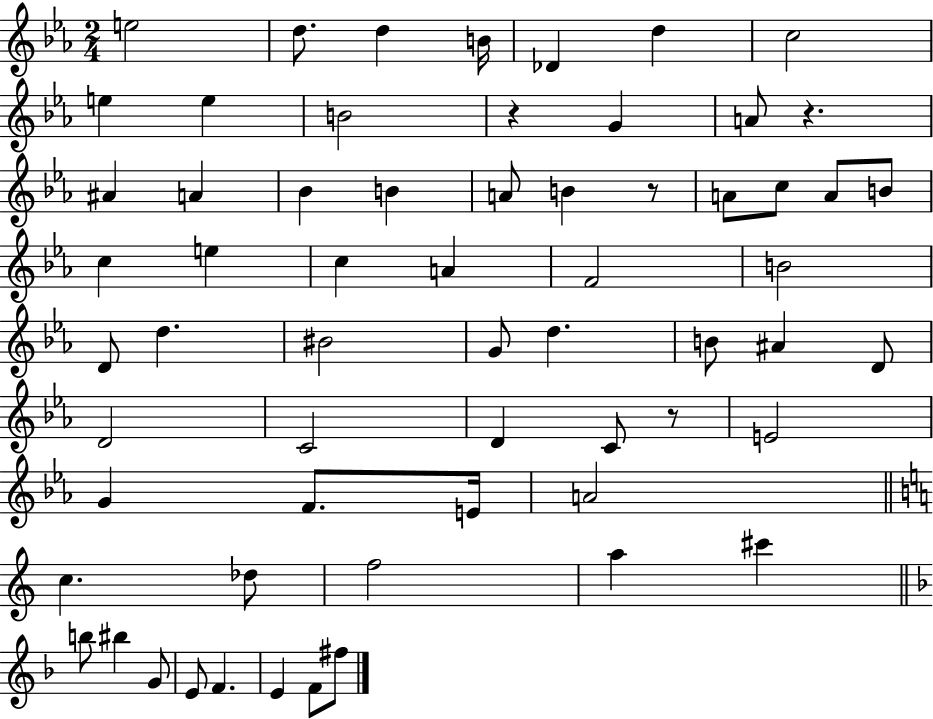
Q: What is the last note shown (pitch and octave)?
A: F#5